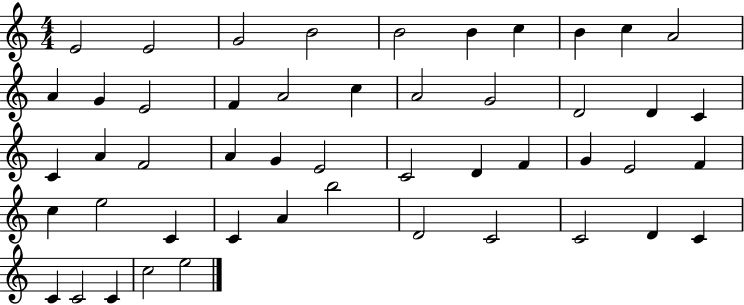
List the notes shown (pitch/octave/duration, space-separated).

E4/h E4/h G4/h B4/h B4/h B4/q C5/q B4/q C5/q A4/h A4/q G4/q E4/h F4/q A4/h C5/q A4/h G4/h D4/h D4/q C4/q C4/q A4/q F4/h A4/q G4/q E4/h C4/h D4/q F4/q G4/q E4/h F4/q C5/q E5/h C4/q C4/q A4/q B5/h D4/h C4/h C4/h D4/q C4/q C4/q C4/h C4/q C5/h E5/h